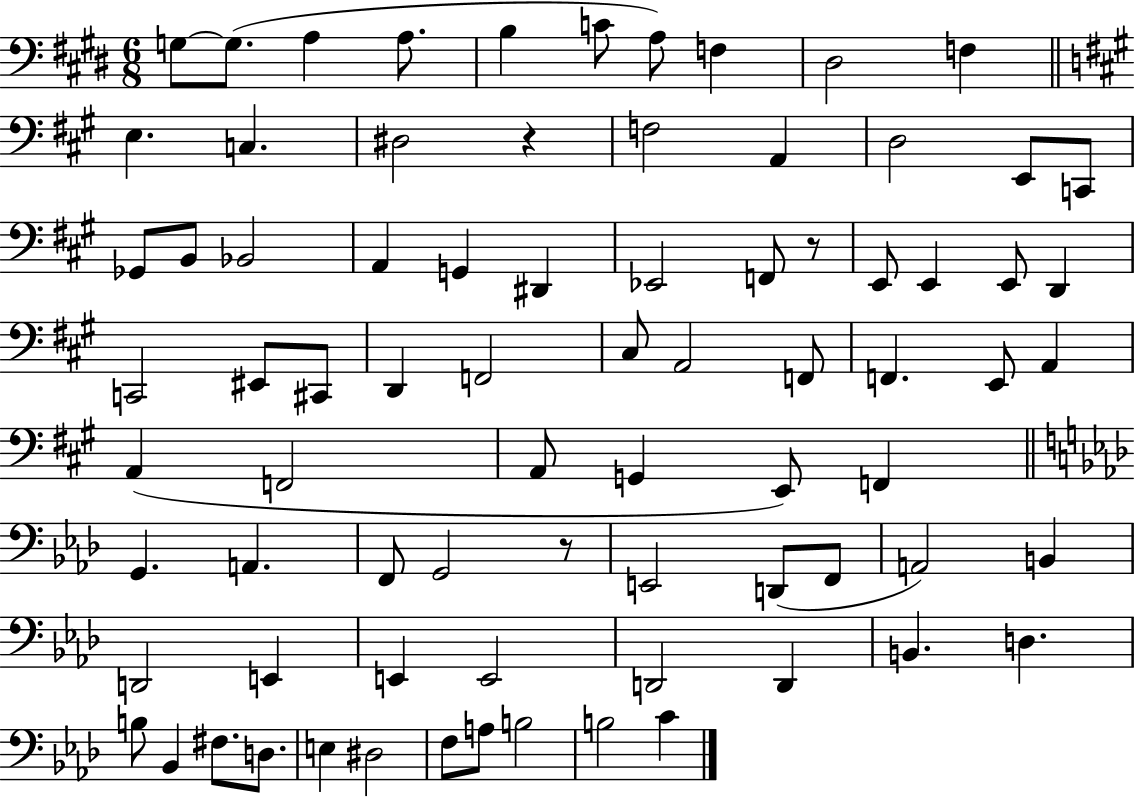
X:1
T:
M:6/8
L:1/8
K:E clef=bass
=G,- (=G,3/2 A,2 A,3/2 | B,2 =C A,) =F,2 | D,4 =F,2 ||
K:A clef=bass
E,3 =C,3 | ^D,4 z2 | =F,4 A,,2 | D,4 E,, =C,, |
_G,, B,, _B,,4 | A,,2 =G,,2 ^D,,2 | _E,,4 =F,, z | E,, E,,2 E,, D,,2 |
=C,,4 ^E,, ^C,, | D,,2 =F,,4 | C, A,,4 =F,, | =F,,3 E,, A,,2 |
(A,,2 =F,,4 | A,, =G,,2 E,,) =F,,2 ||
K:Ab clef=bass
G,,3 =A,,3 | F,, G,,4 z | =E,,4 (=D,, F,, | =A,,4) =B,,2 |
=D,,4 =E,,2 | =E,,2 =E,,4 | =D,,4 =D,,2 | =B,,3 =D,3 |
=B, _B,,2 ^F,3/2 =D,3/2 | =E,2 ^D,4 | F, =A, =B,4 | =B,4 C2 |]